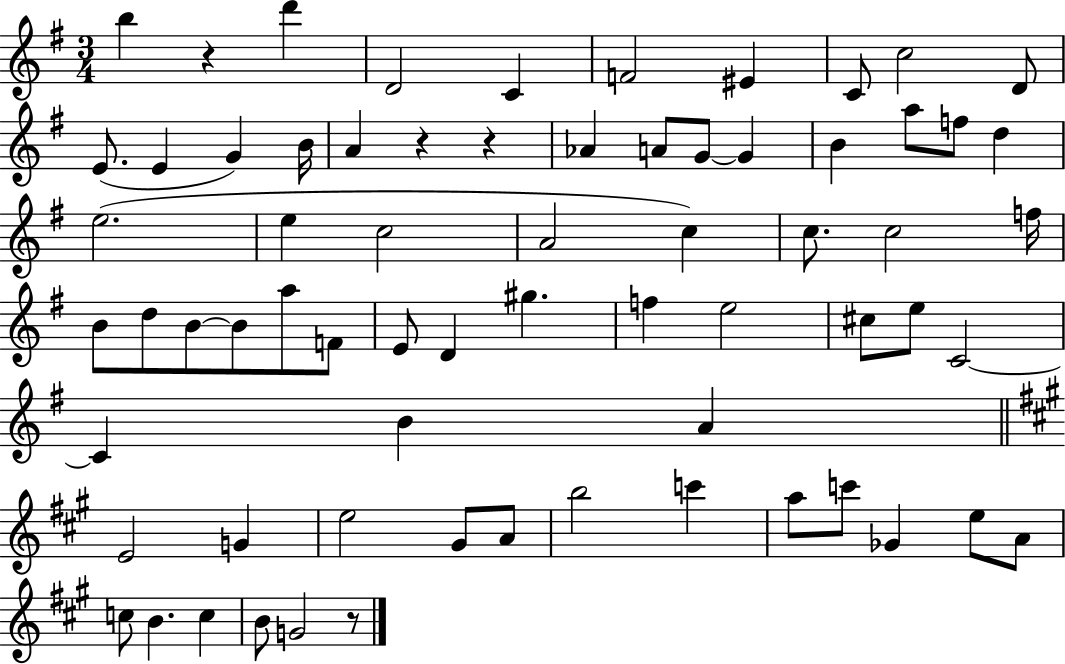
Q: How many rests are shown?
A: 4